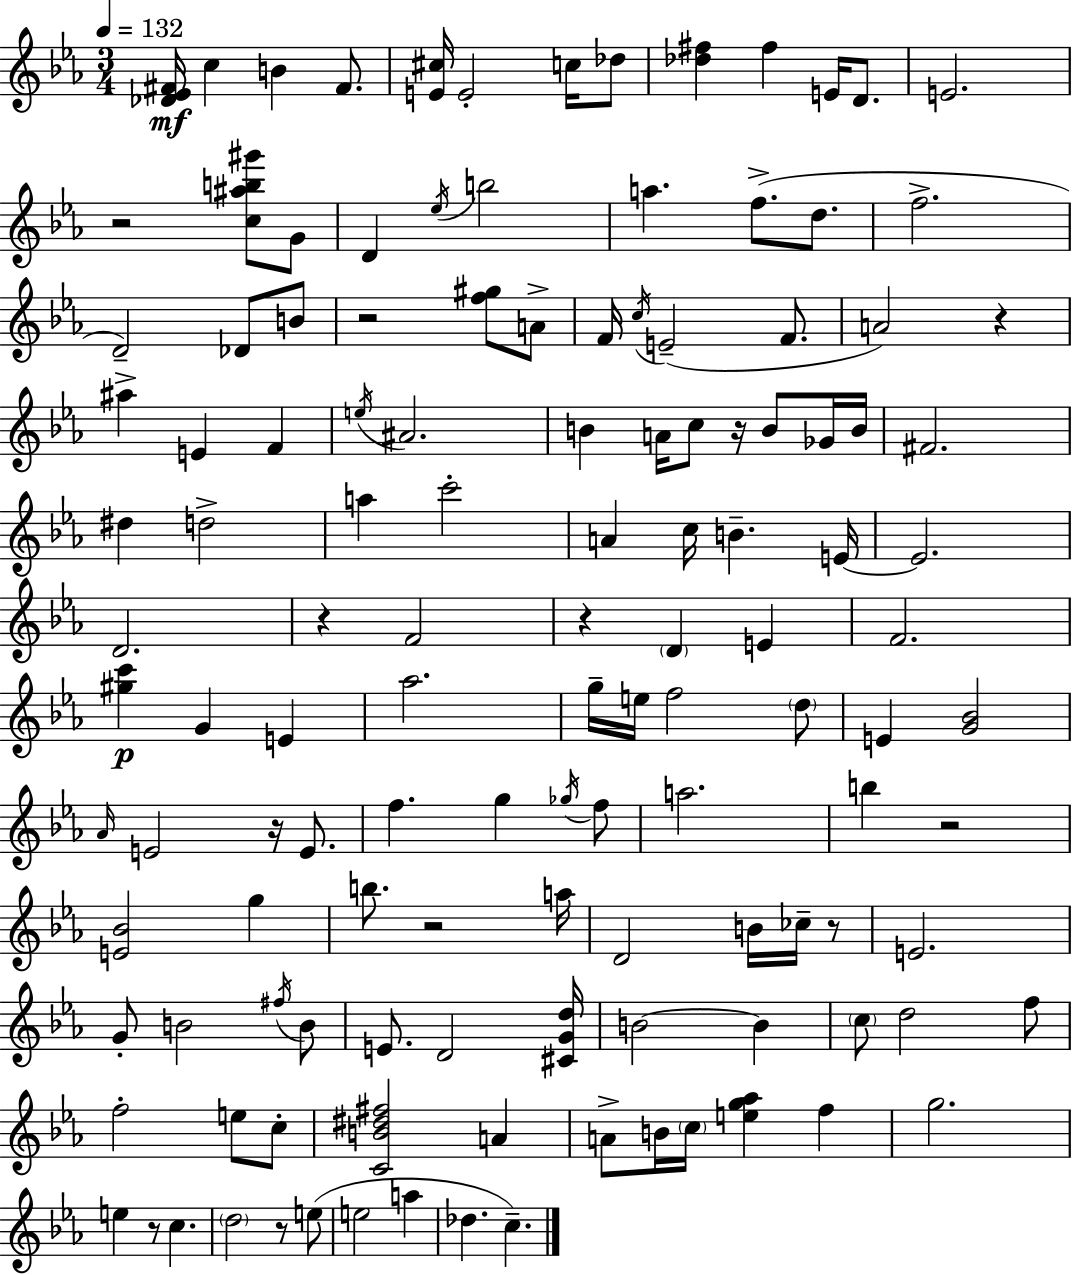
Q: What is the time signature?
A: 3/4